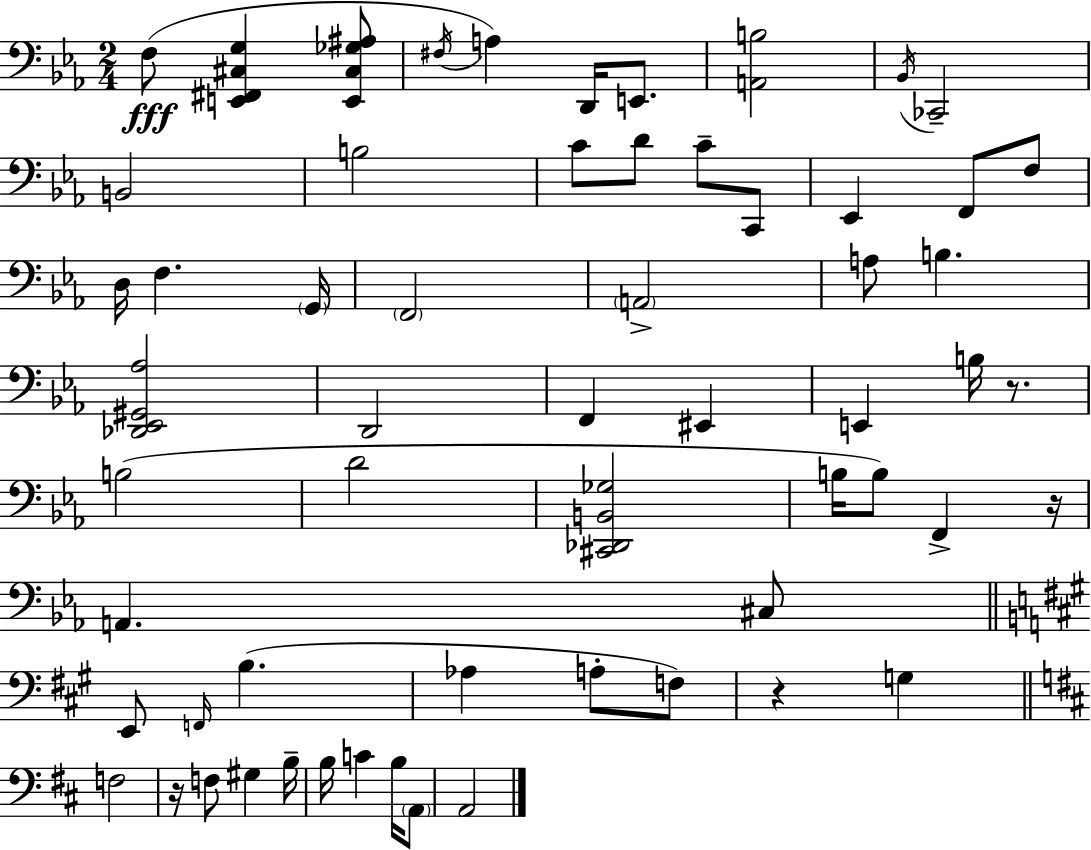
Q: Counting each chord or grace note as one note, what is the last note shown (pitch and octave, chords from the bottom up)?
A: A2